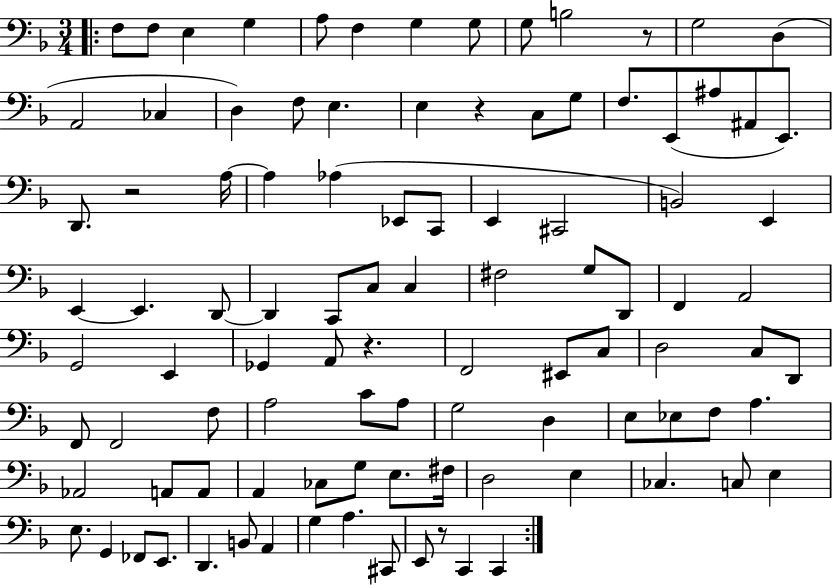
X:1
T:
M:3/4
L:1/8
K:F clef=bass
|: F, F, E,2 G,2 | A, F,2 G,2 G, | G, =B,4 z | G,4 (D,2 |
A,,4 _C,2 | D,2) F, E,3 | E,2 z2 C, G, | F,3/2 (E,, ^A, ^A,, E,,3/2) |
D,,3/2 z4 A,/2- | A,2 (_A,2 _E,, C,, | E,,2 ^C,,4 | =B,,4) E,,2 |
E,,2- E,,3 D,,- | D,,2 C,, C, C,2 | ^F,4 G, D,, | F,,2 A,,4 |
G,,4 E,,2 | _G,,2 A,, z3 | F,,4 ^E,, C, | D,4 C, D,, |
F,, F,,4 F, | A,4 C A, | G,4 D,2 | E, _E, F, A,3 |
_A,,4 =A,, =A,, | A,,2 _C, G, E,3/2 ^F,/2 | D,4 E,2 | _C,3 =C, E,2 |
E,3/2 G,,2 _F,, E,,3/2 | D,,3 =B,, A,,2 | G,2 A,3 ^C,, | E,, z C,,2 C,,2 :|